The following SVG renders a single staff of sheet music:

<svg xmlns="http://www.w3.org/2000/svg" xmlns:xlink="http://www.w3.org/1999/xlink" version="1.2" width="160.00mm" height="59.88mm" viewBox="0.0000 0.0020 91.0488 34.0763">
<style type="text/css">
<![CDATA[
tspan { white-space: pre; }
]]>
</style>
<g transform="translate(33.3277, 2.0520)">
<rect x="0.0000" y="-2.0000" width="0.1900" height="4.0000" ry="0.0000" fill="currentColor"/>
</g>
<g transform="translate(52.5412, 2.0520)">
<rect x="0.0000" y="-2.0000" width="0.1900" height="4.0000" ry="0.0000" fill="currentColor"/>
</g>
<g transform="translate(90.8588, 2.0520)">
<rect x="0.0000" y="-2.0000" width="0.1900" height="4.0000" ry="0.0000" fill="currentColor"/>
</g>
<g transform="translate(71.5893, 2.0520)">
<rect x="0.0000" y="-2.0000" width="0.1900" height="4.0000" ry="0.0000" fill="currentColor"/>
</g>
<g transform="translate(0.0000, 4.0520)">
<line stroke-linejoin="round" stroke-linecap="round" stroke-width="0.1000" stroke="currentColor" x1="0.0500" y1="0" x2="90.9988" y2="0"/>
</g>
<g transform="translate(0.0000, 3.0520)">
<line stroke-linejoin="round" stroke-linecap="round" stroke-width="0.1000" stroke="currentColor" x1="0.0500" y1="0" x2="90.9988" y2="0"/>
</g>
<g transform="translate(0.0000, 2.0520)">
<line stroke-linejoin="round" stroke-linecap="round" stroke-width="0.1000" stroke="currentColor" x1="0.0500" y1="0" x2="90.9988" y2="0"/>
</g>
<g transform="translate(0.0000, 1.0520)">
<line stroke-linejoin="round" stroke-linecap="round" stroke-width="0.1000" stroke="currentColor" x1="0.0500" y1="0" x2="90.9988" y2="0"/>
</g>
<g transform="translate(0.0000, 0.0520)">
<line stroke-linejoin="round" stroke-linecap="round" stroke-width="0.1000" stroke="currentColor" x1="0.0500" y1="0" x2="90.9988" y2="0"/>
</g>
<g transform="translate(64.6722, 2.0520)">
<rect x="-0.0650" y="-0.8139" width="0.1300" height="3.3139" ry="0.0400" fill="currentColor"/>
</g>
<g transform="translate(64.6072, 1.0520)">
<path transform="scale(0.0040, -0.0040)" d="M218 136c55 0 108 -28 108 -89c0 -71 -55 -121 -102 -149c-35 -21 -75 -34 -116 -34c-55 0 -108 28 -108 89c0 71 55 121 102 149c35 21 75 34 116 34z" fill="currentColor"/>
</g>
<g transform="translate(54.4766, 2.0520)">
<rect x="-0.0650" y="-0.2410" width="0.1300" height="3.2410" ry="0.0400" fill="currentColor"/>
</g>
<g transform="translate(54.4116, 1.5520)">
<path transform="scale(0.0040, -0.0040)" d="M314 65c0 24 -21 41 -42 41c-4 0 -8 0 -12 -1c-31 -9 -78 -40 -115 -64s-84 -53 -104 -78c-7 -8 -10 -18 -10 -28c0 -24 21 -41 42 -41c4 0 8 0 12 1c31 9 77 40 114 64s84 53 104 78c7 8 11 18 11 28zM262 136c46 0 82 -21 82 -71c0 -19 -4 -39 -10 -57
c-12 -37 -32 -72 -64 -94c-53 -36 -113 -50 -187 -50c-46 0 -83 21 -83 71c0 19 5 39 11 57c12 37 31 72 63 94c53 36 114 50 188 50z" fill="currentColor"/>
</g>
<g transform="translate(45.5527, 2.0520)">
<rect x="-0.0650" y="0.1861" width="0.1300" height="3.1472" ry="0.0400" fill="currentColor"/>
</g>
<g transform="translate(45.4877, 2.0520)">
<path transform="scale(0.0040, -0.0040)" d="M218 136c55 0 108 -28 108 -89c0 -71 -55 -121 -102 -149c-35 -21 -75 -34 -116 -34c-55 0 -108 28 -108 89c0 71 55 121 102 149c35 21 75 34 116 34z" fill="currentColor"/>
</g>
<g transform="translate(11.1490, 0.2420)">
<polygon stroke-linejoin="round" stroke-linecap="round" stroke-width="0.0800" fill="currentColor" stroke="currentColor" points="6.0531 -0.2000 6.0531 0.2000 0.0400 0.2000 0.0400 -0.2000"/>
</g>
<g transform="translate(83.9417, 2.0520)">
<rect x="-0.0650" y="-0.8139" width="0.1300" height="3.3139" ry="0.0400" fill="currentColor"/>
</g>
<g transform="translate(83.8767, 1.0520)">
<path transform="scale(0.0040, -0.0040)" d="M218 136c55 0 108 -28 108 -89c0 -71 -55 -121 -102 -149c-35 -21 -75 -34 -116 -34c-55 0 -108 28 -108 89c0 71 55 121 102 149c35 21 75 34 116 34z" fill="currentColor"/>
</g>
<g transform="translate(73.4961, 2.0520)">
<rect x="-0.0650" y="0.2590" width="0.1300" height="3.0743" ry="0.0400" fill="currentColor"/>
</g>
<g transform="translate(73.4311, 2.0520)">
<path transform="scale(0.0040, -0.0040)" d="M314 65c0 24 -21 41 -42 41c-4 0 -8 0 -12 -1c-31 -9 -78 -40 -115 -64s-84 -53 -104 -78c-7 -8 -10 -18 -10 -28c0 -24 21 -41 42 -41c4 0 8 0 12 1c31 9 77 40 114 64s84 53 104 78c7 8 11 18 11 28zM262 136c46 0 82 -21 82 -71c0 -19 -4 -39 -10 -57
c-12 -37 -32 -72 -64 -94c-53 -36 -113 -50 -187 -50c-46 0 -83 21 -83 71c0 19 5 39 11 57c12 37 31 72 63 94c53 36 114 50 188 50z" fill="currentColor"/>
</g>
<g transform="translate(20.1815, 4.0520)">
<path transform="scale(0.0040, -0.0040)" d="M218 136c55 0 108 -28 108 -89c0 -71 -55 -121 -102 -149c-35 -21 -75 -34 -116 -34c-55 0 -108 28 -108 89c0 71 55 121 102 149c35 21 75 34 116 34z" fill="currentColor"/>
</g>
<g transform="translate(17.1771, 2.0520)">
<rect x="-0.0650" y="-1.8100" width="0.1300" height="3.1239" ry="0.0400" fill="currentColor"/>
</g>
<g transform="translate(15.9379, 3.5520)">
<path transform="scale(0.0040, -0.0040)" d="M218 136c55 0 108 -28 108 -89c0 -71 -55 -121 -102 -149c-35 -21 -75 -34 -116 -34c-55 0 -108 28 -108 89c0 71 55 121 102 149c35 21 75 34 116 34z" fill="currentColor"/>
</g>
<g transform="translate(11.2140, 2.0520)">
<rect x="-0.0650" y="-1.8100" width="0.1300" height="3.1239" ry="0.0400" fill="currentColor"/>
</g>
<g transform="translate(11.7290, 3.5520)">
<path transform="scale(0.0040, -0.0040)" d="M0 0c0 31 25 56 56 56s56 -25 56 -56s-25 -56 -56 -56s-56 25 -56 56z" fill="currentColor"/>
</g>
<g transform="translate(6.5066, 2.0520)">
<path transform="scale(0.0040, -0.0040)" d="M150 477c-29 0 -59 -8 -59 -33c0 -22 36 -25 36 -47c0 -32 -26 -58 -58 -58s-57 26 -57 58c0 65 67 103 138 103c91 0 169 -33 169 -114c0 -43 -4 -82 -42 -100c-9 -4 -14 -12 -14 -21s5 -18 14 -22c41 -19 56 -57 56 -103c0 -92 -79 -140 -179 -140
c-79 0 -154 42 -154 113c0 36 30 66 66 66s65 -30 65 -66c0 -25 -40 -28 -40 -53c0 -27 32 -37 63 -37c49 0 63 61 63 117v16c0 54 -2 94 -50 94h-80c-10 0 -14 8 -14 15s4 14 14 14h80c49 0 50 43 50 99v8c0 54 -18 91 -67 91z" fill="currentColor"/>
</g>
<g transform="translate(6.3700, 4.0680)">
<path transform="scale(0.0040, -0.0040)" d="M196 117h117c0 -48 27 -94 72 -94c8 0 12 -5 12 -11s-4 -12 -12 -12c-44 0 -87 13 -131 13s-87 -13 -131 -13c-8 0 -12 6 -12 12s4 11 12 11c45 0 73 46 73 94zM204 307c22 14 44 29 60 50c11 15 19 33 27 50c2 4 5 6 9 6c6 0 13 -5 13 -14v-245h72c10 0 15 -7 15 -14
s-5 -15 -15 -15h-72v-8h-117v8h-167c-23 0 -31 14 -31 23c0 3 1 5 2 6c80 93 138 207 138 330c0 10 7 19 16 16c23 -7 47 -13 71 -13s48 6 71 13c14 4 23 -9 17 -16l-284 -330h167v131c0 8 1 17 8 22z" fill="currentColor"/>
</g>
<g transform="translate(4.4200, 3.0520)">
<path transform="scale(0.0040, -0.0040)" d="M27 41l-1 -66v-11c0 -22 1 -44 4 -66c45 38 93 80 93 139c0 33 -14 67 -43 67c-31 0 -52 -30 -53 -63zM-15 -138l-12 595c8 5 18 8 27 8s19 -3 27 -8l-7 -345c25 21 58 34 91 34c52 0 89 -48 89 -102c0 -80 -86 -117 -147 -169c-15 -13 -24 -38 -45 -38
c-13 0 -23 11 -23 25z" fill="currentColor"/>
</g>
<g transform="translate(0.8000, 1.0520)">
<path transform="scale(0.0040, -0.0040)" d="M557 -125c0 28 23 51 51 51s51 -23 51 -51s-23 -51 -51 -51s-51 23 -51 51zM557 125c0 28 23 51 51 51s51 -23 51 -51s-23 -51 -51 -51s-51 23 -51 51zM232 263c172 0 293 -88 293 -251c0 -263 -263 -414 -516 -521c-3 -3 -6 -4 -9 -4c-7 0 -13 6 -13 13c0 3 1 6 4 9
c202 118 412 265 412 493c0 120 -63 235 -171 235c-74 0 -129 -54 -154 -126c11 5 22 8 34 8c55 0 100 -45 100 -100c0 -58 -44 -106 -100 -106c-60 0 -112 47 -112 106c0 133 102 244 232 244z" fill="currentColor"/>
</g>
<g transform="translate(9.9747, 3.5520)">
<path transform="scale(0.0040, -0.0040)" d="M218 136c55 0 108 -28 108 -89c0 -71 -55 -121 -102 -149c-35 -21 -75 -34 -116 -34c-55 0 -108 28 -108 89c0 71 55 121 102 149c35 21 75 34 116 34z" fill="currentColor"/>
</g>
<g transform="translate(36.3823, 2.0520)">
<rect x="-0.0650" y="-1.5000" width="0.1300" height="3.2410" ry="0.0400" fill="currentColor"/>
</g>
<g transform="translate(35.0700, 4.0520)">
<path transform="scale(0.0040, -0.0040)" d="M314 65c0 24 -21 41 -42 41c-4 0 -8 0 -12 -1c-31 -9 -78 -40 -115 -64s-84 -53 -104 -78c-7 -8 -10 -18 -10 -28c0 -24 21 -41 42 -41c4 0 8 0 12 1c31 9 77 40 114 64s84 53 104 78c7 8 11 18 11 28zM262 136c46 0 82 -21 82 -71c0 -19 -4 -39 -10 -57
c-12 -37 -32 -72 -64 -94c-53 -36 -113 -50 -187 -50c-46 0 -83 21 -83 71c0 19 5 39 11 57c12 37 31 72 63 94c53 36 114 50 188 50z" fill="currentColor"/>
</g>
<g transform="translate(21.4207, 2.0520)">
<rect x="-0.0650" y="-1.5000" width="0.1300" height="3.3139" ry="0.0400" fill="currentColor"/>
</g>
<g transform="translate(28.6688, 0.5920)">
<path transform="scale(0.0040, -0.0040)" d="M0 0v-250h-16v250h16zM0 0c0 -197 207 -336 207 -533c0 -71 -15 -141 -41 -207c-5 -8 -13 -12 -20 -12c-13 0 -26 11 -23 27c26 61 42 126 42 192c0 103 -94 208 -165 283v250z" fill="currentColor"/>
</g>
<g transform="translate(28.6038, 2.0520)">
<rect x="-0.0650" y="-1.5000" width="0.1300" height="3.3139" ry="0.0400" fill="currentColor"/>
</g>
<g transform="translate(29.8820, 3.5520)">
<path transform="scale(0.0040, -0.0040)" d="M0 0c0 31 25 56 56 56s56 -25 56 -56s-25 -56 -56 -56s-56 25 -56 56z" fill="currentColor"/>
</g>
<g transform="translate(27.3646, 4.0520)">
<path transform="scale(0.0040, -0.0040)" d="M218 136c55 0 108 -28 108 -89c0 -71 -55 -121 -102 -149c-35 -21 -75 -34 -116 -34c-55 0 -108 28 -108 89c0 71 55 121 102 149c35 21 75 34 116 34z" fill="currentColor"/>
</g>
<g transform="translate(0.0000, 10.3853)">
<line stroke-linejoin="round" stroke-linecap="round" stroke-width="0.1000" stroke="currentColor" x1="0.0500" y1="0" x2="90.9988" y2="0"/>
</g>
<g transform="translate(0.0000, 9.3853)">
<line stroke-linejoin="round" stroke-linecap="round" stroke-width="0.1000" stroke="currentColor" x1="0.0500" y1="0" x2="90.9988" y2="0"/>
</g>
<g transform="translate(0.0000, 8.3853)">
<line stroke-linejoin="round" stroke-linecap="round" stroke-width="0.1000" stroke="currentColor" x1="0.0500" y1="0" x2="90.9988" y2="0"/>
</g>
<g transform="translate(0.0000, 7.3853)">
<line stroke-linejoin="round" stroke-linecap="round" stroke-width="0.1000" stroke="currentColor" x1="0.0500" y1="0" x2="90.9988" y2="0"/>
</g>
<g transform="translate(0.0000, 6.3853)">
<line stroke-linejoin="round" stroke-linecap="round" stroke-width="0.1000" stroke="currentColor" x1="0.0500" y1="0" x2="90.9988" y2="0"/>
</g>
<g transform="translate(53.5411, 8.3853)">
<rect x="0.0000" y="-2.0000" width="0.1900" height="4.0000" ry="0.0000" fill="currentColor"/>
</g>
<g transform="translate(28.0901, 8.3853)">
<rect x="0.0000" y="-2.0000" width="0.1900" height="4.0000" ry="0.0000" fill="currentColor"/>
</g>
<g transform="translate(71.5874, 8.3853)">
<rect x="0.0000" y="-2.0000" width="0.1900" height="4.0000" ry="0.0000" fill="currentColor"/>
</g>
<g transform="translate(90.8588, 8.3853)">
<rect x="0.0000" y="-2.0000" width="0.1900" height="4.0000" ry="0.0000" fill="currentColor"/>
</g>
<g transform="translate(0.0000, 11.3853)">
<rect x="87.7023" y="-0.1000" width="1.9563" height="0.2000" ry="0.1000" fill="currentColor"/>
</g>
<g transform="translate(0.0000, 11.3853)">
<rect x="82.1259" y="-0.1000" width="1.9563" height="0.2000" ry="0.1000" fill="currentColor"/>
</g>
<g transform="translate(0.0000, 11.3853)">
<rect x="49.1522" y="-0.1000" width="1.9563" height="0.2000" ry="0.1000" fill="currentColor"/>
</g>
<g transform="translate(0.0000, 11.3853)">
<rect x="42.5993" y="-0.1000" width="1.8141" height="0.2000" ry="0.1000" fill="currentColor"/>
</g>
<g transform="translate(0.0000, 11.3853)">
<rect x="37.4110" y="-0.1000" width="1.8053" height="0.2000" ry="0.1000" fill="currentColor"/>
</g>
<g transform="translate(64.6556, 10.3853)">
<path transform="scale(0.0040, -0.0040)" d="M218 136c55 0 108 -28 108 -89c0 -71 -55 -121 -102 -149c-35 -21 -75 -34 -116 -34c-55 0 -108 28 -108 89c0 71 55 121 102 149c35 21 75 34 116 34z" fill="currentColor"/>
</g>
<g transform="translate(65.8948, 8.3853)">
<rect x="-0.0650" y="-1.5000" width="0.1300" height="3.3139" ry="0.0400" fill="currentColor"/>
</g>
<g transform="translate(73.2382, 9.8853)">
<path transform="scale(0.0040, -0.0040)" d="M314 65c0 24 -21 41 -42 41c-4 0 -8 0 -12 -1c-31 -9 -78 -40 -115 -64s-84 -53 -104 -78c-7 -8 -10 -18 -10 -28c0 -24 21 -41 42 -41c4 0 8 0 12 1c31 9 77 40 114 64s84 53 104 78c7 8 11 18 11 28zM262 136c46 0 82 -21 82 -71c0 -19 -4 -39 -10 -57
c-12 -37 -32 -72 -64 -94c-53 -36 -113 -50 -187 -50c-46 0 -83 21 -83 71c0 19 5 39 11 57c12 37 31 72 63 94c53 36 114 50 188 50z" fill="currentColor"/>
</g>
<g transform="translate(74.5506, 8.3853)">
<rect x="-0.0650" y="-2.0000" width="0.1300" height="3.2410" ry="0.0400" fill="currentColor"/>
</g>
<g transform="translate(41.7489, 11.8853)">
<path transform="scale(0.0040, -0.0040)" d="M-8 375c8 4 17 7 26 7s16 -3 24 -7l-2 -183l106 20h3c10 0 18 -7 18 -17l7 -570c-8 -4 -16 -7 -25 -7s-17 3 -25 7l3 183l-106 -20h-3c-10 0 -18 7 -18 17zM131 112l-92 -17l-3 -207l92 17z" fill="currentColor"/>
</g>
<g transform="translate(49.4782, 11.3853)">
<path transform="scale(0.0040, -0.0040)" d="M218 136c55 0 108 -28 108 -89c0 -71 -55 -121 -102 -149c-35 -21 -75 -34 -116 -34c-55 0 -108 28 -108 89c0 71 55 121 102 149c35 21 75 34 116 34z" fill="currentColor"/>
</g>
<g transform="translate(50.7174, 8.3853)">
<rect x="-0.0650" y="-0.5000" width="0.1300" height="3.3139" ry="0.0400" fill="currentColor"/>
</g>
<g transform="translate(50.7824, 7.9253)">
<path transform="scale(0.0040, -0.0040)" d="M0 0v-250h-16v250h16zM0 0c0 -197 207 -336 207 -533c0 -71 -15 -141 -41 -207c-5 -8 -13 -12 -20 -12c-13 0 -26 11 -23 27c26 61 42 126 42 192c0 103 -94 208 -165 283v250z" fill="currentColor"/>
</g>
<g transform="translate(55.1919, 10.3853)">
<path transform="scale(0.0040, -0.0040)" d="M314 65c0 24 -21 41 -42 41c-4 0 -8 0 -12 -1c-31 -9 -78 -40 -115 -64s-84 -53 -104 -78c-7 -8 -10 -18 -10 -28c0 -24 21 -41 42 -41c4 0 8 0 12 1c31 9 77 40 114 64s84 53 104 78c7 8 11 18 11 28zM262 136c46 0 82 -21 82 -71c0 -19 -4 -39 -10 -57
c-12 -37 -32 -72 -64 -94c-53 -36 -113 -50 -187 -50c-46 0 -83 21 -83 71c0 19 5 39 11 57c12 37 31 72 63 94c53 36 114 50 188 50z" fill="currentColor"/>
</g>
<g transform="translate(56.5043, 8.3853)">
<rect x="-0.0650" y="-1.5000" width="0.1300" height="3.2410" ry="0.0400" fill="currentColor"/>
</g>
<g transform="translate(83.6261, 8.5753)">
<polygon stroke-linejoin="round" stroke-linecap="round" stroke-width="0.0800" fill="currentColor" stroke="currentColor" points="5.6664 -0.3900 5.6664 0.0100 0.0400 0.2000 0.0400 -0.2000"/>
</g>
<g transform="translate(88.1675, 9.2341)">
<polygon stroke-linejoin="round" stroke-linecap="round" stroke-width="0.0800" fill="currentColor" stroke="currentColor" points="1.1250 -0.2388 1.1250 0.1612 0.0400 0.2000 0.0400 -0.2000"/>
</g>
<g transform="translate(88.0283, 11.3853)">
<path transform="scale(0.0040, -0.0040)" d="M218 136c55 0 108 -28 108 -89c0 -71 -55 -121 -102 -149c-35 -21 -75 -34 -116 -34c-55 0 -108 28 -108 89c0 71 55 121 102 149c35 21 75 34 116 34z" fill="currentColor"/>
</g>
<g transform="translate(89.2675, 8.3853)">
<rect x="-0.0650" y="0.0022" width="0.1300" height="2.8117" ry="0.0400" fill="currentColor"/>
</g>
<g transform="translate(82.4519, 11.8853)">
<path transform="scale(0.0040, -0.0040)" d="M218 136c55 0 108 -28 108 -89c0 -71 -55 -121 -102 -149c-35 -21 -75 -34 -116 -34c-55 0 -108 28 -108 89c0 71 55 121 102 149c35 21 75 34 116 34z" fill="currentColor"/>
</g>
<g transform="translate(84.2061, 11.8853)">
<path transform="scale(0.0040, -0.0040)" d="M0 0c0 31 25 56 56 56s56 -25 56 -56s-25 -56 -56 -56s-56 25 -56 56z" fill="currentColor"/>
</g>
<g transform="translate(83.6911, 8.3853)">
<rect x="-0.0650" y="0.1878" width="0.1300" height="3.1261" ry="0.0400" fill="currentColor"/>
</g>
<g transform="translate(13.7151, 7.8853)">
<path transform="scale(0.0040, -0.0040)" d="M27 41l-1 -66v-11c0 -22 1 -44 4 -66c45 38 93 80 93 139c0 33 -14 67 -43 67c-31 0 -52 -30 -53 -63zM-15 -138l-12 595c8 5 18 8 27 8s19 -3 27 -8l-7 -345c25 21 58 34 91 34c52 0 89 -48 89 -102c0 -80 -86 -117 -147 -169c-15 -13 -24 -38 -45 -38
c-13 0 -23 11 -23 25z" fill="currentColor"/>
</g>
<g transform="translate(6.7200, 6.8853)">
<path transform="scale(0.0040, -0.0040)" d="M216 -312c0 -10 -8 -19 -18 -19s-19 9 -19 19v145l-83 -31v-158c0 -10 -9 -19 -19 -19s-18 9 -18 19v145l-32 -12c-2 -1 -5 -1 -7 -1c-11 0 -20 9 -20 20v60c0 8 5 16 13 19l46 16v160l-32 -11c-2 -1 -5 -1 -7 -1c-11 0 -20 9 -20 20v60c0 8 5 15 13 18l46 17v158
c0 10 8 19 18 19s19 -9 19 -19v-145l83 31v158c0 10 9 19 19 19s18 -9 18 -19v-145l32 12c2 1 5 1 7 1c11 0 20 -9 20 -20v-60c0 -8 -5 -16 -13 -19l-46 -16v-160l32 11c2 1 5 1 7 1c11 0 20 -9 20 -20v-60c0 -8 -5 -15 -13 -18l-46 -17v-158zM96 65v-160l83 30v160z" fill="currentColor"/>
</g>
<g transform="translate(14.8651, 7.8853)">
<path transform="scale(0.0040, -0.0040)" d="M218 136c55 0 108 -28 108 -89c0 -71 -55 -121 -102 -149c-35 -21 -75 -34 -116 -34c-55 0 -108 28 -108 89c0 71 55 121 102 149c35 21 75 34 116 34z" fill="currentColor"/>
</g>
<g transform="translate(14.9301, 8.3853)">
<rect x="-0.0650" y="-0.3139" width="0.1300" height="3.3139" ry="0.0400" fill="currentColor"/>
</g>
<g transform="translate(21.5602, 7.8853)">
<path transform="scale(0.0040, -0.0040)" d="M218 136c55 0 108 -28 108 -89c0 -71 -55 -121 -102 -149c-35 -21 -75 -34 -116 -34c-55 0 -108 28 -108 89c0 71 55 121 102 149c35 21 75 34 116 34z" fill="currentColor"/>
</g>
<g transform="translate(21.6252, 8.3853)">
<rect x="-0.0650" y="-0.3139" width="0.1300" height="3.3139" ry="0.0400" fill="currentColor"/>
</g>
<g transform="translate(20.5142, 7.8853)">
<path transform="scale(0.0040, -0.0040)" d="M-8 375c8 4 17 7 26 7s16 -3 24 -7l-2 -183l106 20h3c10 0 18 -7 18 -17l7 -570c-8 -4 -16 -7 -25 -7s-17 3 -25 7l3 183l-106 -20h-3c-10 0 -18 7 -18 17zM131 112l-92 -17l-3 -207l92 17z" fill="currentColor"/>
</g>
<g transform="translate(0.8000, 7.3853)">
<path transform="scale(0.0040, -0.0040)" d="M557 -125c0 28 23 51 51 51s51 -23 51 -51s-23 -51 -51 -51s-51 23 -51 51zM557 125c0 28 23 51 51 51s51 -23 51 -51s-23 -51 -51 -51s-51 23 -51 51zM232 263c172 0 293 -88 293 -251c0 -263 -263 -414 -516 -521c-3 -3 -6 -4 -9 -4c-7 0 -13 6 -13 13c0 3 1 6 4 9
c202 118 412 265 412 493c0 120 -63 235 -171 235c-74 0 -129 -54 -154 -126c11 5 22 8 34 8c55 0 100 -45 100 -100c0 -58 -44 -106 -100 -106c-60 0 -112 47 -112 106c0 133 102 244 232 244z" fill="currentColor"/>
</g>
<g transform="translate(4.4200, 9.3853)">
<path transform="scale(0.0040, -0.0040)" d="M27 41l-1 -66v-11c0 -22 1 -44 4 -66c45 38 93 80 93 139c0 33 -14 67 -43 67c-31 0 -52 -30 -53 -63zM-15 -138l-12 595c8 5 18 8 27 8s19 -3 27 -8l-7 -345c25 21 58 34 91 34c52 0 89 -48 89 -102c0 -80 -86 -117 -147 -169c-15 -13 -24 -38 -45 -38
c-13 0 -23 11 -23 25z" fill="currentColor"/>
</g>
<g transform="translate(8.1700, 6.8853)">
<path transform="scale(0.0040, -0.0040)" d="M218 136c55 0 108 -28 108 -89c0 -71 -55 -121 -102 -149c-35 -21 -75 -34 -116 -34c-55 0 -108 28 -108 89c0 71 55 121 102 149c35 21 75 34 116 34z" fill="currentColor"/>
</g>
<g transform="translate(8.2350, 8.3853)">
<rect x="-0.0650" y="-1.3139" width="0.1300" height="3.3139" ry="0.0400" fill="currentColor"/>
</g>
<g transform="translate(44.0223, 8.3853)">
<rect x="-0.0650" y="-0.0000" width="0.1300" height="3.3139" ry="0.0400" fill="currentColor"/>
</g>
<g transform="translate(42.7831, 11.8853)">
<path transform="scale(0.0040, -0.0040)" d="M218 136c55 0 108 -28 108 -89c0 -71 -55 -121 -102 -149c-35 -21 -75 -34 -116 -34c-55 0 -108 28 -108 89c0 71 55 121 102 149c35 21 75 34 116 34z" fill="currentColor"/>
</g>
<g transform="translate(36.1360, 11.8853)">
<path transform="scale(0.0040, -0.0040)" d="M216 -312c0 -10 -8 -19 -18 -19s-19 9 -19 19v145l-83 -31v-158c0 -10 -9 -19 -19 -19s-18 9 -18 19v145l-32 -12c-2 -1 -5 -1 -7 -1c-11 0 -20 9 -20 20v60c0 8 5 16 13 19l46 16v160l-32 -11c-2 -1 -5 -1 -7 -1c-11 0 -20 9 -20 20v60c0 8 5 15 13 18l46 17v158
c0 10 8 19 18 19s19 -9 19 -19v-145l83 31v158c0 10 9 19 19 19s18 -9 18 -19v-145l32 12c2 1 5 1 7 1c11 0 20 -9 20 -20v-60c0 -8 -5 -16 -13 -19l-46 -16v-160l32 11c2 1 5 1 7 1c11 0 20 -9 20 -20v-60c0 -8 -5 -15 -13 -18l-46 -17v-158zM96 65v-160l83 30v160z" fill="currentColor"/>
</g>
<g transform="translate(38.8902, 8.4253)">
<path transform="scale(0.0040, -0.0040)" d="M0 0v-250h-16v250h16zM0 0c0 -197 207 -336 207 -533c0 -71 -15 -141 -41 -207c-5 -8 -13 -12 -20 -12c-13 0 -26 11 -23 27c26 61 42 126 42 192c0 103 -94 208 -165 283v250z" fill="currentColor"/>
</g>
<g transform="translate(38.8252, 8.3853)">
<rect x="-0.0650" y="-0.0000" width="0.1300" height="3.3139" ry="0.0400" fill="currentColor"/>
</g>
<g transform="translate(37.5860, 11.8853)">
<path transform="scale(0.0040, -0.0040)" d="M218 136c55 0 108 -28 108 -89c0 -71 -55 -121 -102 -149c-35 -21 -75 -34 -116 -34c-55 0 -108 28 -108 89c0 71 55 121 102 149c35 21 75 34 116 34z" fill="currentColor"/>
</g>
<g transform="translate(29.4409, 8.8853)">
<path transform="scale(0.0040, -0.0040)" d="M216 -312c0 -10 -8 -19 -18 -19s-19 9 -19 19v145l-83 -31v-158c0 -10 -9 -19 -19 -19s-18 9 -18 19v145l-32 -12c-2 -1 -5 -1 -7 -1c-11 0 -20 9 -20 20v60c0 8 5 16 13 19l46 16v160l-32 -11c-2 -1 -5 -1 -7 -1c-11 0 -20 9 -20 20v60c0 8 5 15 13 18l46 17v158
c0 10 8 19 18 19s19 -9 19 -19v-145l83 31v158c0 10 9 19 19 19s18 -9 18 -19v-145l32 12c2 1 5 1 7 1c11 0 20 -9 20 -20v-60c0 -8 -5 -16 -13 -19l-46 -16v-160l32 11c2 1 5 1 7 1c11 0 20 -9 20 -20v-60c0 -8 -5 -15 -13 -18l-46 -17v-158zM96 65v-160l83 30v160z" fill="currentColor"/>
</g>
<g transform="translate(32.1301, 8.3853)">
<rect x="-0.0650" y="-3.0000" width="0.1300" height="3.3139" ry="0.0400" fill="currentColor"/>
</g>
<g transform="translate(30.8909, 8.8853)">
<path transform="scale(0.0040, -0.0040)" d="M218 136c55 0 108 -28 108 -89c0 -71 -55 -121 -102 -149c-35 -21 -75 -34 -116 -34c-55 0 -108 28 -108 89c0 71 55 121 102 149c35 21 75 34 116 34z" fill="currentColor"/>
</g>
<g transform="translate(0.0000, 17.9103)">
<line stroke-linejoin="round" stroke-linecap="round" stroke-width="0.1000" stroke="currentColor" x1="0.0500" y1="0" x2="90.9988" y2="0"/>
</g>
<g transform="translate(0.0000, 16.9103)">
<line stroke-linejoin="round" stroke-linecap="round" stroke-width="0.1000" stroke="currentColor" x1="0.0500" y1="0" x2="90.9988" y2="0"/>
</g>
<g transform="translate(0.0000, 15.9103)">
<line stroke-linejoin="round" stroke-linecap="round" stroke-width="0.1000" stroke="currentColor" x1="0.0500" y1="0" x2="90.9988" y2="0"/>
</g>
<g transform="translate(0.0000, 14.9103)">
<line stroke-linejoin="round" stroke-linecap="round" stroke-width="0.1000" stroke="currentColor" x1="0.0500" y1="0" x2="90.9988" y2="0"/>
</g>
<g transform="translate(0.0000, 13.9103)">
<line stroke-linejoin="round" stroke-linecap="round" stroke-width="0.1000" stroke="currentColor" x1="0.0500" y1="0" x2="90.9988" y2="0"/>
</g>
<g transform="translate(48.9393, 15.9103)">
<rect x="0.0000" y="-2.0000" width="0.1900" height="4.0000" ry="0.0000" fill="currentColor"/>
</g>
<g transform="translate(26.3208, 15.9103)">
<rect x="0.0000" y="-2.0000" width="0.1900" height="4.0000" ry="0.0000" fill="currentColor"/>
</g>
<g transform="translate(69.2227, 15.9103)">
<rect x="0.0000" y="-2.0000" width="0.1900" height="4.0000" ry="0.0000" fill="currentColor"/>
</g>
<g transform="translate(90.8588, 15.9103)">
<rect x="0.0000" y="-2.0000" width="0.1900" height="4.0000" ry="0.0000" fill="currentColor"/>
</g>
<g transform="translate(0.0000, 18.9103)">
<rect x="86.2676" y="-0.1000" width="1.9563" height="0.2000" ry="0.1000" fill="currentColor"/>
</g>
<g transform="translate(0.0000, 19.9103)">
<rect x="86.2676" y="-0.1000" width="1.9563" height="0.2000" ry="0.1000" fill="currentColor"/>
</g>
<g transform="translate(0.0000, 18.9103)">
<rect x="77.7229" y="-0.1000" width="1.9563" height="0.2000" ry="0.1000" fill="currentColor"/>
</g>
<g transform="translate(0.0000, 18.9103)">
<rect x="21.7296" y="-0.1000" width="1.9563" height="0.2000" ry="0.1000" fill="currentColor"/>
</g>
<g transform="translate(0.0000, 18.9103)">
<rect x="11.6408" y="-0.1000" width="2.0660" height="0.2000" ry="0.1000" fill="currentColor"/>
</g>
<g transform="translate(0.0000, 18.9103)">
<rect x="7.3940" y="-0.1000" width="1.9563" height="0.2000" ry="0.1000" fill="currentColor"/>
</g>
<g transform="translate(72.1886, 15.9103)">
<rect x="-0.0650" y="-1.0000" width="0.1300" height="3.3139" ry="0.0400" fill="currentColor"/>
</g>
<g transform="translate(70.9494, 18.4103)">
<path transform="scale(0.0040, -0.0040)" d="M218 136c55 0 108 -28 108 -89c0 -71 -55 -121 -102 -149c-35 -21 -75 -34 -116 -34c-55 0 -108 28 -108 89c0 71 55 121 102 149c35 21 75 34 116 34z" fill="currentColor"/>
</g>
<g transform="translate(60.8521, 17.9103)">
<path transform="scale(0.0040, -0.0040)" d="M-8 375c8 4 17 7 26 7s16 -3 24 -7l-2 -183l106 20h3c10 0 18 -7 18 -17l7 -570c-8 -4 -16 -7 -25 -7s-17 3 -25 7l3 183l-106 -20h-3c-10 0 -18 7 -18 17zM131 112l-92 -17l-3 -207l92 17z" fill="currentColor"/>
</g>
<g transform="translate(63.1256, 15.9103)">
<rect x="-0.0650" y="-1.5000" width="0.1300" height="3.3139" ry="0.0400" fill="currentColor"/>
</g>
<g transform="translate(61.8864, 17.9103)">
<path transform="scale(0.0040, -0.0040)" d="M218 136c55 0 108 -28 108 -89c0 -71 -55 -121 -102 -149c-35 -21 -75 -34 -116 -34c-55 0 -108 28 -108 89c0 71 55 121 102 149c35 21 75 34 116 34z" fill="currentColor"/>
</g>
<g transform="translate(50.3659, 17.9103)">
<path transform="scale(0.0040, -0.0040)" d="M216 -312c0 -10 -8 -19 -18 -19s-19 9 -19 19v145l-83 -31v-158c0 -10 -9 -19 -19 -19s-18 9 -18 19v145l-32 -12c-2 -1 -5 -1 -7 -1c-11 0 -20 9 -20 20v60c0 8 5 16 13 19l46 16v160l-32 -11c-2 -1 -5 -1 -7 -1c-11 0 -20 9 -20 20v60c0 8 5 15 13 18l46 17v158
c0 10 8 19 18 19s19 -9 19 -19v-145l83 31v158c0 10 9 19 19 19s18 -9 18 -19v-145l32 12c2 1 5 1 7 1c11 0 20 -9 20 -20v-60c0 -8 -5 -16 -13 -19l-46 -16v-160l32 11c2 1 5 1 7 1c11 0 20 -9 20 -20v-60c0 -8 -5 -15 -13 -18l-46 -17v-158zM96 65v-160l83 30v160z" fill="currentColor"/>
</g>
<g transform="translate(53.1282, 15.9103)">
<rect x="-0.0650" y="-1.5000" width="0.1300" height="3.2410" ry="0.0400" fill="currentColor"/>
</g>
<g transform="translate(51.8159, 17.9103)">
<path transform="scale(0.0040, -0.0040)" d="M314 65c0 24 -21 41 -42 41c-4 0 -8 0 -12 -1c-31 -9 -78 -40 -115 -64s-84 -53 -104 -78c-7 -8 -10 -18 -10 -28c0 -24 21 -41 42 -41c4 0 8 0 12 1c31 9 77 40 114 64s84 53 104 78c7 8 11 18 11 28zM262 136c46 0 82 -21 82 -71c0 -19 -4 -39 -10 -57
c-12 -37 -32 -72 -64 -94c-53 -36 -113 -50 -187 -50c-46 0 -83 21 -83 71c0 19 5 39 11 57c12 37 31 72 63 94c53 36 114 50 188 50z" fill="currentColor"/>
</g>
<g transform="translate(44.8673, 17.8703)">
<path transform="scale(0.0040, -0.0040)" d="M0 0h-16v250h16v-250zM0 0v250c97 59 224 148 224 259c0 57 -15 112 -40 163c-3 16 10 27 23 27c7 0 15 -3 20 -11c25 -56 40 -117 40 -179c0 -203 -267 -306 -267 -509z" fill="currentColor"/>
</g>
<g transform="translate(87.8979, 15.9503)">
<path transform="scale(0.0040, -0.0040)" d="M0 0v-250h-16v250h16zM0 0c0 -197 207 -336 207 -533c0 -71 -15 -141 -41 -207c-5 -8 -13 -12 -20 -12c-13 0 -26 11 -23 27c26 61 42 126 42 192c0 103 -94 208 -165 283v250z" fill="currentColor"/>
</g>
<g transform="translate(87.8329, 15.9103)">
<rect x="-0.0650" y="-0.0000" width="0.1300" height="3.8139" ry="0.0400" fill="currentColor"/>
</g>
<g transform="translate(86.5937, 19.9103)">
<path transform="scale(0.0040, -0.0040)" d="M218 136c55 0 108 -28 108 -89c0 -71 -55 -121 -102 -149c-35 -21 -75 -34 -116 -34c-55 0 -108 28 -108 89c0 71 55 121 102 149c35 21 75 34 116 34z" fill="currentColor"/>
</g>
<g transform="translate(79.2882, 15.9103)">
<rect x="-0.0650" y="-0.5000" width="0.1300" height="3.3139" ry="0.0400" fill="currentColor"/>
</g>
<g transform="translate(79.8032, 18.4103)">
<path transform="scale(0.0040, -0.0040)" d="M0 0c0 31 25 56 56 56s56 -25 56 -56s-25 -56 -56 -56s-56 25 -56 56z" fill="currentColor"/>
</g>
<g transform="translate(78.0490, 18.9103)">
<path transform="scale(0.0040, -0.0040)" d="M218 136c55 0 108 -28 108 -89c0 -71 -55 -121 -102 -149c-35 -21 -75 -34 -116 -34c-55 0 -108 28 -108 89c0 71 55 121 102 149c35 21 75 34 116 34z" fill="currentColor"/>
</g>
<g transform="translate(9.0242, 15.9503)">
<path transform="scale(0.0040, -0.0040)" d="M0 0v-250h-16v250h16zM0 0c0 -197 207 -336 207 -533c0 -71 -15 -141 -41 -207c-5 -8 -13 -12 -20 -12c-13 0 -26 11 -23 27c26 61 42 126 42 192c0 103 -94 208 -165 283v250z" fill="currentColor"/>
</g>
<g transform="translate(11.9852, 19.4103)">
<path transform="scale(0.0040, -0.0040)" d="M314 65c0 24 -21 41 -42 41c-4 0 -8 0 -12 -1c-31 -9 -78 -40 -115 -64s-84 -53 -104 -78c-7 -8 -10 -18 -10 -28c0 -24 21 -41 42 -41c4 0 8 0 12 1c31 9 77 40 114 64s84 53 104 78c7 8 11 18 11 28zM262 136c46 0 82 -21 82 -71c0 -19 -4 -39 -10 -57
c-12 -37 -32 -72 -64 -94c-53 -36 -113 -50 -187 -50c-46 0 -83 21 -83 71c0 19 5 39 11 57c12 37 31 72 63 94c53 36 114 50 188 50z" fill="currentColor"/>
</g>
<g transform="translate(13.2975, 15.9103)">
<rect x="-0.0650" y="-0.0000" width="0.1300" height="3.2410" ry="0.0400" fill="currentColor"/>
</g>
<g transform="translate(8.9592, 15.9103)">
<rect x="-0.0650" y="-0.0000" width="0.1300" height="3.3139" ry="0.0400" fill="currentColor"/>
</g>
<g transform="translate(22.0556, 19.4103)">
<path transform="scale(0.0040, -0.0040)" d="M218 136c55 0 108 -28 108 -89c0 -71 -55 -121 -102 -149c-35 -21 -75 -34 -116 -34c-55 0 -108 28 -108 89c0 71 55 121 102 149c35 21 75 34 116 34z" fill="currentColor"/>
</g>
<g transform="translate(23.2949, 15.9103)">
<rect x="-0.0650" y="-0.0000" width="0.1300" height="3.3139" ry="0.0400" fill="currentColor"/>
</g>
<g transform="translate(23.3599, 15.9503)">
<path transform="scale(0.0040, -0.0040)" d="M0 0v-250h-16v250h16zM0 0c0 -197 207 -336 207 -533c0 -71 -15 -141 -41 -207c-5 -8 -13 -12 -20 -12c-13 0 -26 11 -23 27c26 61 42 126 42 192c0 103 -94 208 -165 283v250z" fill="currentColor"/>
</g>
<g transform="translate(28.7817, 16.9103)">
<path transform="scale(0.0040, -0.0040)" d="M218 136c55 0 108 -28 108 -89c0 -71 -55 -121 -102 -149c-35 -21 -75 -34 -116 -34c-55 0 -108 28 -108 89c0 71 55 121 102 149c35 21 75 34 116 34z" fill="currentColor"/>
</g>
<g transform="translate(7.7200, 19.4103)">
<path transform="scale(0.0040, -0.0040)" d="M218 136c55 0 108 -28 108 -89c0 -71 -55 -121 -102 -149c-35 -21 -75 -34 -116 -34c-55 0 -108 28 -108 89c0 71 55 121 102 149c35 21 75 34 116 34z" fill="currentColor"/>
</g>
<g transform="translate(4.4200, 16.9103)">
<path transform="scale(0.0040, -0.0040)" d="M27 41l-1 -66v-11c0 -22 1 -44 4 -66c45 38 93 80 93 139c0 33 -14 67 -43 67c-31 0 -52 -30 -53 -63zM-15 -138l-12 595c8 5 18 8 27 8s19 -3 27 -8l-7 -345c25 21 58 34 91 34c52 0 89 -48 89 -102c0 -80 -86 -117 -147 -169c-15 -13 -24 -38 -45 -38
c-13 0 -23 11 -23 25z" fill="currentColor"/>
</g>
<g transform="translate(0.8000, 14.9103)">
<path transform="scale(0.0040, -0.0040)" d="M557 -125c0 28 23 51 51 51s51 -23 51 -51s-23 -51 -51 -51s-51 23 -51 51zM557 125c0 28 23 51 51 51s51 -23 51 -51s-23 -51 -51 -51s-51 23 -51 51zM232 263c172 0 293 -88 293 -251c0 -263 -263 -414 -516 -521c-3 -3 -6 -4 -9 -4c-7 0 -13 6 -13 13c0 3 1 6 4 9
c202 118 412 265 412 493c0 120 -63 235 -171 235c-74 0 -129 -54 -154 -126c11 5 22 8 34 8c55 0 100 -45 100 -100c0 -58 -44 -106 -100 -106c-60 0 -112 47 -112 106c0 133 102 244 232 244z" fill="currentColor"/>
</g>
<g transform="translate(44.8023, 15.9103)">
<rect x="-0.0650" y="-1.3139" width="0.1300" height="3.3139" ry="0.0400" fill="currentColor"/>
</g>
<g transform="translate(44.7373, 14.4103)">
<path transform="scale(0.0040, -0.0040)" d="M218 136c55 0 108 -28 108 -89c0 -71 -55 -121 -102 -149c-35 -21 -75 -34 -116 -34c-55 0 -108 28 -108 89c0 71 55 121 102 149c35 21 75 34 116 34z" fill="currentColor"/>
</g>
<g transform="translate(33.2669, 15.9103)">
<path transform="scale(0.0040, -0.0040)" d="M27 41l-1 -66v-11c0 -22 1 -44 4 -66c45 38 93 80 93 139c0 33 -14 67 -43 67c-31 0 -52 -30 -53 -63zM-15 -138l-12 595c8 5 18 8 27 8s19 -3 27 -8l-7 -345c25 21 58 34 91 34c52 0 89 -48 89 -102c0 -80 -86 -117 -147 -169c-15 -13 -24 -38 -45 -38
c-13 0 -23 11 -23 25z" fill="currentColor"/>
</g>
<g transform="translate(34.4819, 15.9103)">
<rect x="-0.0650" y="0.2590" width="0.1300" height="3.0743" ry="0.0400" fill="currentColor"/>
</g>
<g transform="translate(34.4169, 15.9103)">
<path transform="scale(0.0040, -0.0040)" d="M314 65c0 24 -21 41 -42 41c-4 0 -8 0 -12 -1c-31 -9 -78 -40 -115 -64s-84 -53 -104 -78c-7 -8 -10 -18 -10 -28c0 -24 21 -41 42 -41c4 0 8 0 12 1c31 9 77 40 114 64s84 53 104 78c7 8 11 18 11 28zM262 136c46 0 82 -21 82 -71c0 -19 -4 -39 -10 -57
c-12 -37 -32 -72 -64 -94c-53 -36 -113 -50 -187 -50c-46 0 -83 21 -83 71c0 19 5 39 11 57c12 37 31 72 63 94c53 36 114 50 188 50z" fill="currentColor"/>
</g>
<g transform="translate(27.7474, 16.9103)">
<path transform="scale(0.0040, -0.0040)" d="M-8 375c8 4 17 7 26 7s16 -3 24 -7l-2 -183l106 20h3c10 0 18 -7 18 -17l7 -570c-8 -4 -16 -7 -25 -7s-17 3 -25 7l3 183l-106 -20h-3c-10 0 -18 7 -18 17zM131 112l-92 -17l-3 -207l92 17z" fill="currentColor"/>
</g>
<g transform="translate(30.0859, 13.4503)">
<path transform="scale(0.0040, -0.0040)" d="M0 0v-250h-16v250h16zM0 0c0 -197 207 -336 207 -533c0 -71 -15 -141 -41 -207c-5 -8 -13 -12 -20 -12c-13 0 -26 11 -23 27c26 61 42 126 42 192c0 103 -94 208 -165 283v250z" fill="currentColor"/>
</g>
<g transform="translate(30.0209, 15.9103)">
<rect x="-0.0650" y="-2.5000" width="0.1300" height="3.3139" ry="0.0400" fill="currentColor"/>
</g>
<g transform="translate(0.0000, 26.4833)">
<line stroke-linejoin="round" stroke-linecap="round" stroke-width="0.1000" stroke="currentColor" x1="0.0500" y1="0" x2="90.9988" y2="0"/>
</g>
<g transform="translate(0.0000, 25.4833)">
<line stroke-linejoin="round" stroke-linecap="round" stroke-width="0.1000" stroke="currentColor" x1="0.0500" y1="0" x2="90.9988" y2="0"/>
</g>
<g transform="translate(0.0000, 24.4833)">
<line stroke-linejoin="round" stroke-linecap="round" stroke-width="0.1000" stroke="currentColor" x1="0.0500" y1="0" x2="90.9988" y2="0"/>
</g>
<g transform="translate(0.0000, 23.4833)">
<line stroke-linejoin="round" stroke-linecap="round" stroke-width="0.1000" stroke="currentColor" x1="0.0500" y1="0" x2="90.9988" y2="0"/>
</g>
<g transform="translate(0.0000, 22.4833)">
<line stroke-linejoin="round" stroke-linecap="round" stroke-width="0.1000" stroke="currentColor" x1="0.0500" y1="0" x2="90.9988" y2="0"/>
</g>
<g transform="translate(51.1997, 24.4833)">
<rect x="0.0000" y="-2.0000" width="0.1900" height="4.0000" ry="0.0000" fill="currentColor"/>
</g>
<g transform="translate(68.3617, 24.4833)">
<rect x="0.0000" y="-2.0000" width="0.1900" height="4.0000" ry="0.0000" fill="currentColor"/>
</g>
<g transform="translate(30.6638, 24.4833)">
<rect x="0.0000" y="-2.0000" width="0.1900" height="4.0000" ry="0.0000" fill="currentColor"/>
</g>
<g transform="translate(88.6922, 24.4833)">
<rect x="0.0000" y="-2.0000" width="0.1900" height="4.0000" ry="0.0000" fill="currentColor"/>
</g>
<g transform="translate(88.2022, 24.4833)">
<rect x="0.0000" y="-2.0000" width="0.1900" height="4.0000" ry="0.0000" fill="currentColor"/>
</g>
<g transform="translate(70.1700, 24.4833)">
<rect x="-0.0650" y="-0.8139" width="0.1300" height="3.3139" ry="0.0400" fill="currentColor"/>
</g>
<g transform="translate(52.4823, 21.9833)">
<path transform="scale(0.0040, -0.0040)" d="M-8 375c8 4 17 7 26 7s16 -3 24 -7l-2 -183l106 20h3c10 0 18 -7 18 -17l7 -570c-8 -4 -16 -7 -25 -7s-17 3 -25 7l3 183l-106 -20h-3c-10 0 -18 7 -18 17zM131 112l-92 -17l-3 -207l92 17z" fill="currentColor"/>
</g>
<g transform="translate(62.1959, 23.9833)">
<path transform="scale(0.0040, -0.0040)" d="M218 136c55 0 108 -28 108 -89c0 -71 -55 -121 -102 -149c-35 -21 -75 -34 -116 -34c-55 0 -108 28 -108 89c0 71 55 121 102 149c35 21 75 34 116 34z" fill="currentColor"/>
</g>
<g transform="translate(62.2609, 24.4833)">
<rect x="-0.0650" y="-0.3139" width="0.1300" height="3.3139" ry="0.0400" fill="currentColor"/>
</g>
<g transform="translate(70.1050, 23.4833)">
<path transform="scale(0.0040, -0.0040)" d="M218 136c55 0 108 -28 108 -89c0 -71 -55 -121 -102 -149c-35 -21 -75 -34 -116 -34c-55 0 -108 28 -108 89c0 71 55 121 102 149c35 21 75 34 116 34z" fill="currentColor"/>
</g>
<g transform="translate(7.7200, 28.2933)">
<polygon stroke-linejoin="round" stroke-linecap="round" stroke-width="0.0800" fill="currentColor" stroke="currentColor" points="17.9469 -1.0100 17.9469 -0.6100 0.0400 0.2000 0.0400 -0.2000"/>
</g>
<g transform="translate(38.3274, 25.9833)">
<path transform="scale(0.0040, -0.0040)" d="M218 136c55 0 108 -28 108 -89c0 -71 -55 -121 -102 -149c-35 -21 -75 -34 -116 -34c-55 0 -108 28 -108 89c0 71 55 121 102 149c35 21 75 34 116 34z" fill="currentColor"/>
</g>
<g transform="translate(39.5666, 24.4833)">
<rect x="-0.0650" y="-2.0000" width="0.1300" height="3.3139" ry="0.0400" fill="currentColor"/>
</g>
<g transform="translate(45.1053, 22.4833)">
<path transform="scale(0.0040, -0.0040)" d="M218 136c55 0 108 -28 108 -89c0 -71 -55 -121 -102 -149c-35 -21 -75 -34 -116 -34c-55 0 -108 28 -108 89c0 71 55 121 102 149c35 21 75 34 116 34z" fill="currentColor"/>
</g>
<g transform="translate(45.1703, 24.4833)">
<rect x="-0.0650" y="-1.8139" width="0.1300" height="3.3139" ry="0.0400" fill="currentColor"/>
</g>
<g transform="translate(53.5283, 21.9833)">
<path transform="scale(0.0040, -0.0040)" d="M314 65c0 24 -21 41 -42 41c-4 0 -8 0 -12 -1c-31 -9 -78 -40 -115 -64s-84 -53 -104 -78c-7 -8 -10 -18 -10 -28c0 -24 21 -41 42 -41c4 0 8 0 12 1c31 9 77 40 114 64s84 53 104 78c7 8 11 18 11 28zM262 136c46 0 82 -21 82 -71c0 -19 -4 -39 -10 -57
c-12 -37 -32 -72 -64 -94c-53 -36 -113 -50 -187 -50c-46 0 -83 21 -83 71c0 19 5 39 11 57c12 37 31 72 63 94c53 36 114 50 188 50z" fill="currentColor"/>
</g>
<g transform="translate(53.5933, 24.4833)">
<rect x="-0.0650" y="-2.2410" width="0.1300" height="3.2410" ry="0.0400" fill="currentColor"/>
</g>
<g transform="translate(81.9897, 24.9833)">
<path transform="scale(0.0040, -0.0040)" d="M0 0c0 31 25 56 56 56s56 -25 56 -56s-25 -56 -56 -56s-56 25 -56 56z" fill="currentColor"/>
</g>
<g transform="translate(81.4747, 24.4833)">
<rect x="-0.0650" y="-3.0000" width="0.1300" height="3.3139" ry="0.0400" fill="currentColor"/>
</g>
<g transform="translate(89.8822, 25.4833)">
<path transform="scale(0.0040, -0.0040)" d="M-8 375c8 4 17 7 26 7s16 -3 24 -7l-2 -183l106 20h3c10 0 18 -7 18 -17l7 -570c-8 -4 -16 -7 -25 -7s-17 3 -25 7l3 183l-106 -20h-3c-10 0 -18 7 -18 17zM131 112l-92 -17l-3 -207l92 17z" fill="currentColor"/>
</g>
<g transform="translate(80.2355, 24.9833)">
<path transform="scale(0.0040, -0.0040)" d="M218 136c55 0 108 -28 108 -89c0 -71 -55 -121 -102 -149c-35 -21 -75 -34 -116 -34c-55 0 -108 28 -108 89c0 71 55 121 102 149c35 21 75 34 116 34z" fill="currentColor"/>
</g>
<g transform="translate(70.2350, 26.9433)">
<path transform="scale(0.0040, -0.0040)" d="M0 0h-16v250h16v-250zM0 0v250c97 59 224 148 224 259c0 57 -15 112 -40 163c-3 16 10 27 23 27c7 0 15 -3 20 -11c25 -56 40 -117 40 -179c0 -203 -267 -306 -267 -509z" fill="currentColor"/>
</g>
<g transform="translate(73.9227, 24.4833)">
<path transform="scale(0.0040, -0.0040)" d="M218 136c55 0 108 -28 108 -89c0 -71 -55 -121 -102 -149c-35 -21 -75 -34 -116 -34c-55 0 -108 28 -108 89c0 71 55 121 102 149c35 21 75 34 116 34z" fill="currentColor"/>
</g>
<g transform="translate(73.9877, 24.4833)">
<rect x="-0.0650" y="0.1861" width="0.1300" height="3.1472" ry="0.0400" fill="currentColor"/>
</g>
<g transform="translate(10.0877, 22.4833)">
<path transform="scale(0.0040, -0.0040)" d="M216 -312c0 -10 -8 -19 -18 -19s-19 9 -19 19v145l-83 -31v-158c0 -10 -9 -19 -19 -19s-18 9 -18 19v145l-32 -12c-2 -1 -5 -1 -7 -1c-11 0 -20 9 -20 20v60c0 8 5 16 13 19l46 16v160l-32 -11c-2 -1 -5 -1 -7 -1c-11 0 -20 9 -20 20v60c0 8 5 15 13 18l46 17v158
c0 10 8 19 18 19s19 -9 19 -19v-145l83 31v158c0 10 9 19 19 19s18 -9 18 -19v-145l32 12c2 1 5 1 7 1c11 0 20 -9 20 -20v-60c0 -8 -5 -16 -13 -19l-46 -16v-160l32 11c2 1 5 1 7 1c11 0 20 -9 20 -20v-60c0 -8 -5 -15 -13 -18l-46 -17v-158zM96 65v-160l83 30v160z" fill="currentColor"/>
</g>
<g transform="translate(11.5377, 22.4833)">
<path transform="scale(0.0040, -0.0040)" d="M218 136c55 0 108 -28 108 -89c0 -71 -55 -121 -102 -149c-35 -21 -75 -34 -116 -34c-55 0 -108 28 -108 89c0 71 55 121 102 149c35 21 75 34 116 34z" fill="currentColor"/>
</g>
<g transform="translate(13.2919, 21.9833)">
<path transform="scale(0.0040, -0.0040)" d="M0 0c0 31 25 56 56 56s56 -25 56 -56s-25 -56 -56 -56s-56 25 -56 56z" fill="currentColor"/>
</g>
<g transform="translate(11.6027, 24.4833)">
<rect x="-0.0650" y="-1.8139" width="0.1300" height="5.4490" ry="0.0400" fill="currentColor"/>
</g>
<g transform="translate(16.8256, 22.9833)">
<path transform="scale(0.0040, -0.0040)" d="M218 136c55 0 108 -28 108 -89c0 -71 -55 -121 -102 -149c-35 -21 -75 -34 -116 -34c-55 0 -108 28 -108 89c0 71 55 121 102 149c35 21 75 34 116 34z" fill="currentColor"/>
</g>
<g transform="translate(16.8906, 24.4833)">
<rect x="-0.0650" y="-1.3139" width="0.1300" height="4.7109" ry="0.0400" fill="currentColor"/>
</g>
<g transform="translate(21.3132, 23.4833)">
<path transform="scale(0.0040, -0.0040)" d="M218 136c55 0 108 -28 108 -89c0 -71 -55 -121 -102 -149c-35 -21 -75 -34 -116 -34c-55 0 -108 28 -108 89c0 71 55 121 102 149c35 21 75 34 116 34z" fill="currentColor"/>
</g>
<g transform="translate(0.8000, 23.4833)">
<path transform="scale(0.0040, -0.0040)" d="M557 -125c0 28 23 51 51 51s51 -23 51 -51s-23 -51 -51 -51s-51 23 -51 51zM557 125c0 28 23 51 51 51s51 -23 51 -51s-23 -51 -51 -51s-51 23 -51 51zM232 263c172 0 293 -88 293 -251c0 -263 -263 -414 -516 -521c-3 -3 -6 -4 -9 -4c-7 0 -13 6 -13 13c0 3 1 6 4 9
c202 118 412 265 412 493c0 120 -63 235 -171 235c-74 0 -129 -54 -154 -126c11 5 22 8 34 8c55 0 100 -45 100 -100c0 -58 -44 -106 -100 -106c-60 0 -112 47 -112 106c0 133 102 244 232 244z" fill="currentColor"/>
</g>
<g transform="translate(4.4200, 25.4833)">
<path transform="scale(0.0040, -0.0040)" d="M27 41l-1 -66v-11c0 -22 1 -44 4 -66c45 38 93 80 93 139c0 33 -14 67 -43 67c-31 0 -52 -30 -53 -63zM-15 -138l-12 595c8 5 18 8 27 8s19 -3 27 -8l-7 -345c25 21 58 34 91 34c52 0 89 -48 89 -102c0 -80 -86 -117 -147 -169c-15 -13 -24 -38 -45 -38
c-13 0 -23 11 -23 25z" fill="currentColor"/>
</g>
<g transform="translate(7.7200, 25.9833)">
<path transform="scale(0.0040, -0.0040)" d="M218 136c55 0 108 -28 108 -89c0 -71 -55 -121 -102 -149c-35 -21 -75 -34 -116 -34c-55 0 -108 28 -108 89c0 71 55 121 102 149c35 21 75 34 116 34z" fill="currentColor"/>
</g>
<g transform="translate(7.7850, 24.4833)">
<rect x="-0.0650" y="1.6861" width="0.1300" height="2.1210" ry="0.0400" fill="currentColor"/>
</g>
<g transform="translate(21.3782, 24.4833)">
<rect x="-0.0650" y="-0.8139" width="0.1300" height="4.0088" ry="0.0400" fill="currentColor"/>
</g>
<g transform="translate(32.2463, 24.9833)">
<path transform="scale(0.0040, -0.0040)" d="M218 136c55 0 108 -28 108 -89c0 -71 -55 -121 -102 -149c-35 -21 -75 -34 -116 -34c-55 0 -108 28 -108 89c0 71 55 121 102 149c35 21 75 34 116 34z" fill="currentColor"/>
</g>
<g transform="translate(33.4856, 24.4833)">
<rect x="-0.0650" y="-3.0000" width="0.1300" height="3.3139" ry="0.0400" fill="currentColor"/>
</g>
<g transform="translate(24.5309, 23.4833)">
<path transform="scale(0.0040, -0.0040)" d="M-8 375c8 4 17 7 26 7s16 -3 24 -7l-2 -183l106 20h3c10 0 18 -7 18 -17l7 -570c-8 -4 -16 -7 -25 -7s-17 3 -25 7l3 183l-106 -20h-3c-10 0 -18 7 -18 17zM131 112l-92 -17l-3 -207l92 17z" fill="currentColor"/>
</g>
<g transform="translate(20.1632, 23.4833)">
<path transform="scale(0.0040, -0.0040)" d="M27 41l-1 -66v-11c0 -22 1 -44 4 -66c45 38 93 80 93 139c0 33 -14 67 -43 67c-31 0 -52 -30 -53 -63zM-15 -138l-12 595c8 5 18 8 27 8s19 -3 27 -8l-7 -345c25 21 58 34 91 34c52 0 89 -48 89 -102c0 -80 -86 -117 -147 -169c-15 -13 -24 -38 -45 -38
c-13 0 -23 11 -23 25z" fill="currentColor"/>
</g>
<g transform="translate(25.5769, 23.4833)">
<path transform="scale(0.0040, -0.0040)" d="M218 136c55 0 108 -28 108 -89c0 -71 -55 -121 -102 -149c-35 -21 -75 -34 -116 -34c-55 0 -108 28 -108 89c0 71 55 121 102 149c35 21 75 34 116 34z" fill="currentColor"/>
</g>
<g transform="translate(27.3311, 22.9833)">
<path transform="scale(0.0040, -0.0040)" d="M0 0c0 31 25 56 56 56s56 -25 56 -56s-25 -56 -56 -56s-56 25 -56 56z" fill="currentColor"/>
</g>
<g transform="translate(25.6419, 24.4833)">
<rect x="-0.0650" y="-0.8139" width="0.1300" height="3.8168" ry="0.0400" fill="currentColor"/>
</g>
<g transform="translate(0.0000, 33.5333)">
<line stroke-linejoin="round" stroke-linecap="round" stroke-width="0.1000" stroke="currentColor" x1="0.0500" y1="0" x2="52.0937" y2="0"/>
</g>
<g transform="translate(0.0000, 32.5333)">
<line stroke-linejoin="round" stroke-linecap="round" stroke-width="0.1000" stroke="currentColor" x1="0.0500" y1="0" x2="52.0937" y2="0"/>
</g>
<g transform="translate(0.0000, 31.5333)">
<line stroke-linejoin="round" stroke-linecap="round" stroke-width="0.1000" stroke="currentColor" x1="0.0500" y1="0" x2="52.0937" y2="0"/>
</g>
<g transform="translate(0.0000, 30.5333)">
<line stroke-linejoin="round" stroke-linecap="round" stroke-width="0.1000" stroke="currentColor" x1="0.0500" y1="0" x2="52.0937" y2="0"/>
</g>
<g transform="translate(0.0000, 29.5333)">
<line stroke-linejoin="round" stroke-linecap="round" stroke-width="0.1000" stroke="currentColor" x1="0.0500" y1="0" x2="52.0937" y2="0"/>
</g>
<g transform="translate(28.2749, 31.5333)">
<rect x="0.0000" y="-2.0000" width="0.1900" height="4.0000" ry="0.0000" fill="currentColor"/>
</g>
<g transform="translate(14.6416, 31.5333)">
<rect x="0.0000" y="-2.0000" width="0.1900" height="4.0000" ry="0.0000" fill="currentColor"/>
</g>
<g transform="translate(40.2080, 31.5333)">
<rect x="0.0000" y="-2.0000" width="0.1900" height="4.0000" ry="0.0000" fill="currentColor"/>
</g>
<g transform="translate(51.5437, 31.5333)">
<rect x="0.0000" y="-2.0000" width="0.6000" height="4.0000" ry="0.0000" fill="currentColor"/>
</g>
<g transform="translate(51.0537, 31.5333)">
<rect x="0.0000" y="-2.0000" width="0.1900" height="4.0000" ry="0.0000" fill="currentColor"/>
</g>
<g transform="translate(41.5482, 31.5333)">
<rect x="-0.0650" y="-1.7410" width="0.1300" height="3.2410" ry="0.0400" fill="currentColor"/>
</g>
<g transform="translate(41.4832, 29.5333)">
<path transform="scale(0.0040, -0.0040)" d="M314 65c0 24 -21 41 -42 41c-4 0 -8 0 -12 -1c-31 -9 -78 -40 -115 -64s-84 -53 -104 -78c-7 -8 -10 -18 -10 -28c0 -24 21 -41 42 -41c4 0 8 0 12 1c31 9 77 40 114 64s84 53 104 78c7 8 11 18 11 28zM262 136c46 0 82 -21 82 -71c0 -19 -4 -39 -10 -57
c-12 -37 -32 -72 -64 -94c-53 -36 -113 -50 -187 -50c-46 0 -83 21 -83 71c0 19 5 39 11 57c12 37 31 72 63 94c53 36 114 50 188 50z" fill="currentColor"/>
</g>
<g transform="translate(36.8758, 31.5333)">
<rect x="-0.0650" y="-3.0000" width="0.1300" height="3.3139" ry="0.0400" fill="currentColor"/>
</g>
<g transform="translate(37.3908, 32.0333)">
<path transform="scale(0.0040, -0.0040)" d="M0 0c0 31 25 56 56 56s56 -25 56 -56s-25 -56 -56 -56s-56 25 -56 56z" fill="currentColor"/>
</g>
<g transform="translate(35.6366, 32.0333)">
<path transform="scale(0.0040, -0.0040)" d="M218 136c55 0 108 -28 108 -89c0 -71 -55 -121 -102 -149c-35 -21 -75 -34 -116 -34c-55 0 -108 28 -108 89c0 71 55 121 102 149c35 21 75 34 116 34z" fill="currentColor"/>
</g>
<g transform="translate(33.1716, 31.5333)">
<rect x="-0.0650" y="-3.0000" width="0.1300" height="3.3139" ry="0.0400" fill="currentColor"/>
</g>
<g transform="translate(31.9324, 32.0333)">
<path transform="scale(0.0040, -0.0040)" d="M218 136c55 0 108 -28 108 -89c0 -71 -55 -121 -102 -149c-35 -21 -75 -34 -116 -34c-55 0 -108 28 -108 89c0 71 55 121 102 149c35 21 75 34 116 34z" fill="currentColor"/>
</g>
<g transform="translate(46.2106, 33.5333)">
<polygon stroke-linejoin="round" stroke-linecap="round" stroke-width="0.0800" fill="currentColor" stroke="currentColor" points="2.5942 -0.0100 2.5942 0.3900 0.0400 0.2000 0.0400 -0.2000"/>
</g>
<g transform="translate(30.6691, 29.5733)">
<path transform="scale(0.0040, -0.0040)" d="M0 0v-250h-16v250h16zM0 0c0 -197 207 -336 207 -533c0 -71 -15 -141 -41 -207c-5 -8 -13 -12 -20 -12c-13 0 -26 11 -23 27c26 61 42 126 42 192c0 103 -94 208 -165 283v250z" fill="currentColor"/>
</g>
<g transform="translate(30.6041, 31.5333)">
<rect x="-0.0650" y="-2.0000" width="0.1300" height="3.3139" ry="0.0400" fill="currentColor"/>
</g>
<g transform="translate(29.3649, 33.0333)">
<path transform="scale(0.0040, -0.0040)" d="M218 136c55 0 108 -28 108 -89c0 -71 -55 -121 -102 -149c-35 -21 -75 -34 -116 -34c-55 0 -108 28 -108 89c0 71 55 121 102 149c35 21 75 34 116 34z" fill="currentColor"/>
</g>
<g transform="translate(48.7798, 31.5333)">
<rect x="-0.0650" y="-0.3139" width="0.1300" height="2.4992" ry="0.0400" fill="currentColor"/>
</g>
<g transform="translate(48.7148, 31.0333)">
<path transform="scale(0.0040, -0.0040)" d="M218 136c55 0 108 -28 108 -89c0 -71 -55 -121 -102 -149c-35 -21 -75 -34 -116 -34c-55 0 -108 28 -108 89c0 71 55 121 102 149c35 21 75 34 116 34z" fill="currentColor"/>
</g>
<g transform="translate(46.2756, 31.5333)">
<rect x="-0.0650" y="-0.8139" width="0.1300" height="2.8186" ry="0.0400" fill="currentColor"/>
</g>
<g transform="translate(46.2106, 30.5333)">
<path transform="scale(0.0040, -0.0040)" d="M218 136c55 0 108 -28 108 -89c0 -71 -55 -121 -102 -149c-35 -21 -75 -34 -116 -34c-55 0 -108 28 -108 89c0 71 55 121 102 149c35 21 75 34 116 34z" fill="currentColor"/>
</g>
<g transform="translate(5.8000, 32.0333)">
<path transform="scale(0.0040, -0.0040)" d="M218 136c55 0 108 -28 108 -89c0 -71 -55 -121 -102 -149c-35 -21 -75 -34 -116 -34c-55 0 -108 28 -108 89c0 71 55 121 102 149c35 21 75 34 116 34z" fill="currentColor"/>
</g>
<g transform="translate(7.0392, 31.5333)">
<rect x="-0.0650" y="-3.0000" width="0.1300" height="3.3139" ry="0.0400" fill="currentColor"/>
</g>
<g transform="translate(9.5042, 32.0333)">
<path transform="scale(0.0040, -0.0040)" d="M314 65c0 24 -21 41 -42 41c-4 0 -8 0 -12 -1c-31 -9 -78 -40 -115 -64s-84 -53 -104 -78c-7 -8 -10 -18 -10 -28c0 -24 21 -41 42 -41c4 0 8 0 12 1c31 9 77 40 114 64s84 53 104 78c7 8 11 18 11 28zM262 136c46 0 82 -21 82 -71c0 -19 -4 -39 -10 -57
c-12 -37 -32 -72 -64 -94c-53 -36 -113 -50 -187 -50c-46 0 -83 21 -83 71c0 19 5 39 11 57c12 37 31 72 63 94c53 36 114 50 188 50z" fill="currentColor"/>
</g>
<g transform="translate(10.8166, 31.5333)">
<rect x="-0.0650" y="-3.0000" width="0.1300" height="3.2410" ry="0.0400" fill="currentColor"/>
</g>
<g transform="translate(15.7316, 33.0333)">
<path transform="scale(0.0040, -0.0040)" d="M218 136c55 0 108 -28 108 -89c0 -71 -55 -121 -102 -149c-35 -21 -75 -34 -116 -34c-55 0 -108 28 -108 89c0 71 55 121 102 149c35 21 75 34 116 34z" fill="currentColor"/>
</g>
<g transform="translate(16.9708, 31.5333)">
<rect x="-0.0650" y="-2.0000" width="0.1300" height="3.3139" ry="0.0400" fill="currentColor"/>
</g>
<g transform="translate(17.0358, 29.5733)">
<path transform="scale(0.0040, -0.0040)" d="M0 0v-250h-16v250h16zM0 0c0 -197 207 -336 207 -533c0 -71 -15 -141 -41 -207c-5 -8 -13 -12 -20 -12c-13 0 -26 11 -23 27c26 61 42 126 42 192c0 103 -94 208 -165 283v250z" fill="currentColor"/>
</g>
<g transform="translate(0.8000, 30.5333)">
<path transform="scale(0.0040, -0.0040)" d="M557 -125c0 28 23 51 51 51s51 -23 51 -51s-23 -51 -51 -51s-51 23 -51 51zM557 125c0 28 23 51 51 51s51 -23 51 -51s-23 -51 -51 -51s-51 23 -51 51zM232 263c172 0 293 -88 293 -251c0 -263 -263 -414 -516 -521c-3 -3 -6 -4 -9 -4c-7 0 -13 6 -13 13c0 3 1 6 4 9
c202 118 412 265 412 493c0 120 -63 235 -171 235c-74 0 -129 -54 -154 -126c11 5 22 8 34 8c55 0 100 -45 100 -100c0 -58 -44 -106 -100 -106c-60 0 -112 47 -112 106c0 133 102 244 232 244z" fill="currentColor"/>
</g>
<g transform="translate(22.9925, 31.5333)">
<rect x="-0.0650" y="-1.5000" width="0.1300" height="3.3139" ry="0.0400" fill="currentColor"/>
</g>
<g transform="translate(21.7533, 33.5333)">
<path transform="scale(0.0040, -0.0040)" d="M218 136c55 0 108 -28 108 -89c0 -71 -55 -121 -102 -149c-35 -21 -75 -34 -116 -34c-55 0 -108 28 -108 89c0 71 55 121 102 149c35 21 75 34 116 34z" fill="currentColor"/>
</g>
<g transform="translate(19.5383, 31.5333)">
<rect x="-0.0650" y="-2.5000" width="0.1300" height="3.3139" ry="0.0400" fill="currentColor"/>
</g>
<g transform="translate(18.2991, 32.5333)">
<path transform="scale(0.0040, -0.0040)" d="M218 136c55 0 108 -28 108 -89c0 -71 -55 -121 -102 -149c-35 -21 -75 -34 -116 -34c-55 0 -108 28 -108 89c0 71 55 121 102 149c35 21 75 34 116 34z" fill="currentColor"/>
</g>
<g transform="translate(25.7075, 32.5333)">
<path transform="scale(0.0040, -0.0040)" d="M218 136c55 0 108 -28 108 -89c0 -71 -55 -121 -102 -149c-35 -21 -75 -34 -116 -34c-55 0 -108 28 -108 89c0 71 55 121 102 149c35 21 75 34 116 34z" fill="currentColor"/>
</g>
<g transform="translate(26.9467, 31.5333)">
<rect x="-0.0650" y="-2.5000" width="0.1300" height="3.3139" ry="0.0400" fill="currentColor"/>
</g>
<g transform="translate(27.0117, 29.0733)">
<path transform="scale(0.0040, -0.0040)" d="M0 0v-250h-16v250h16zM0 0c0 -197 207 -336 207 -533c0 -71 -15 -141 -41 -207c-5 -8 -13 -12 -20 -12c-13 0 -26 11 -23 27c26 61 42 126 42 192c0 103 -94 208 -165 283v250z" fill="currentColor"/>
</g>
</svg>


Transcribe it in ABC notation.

X:1
T:
M:3/4
L:1/8
K:F clef=bass
A,,3/2 A,, G,,2 G,,3/2 | G,,4 D,2 | E,4 F,2 | D,4 F,2 |
^G,2 _E,2 =E,2 | ^C,2 ^D,, =D,,2 E,, | G,,4 G,,2 | A,,4 D,,3/2 E,,/2 |
D,, D,,4 D,, | =B,, _D,4 G, | ^G,,4 =G,,2 | F,,2 E,,3 C,, |
A,, ^A,3/2 G, _F, =F,3/2 | C,2 A,,2 A,2 | =B,4 E,2 | F, D,2 C,3 ||
K:Am clef=bass
C,2 C,4 | A,, B,,2 G,,2 B,, | A,, C,2 C,3 | A,4 F, E, |]